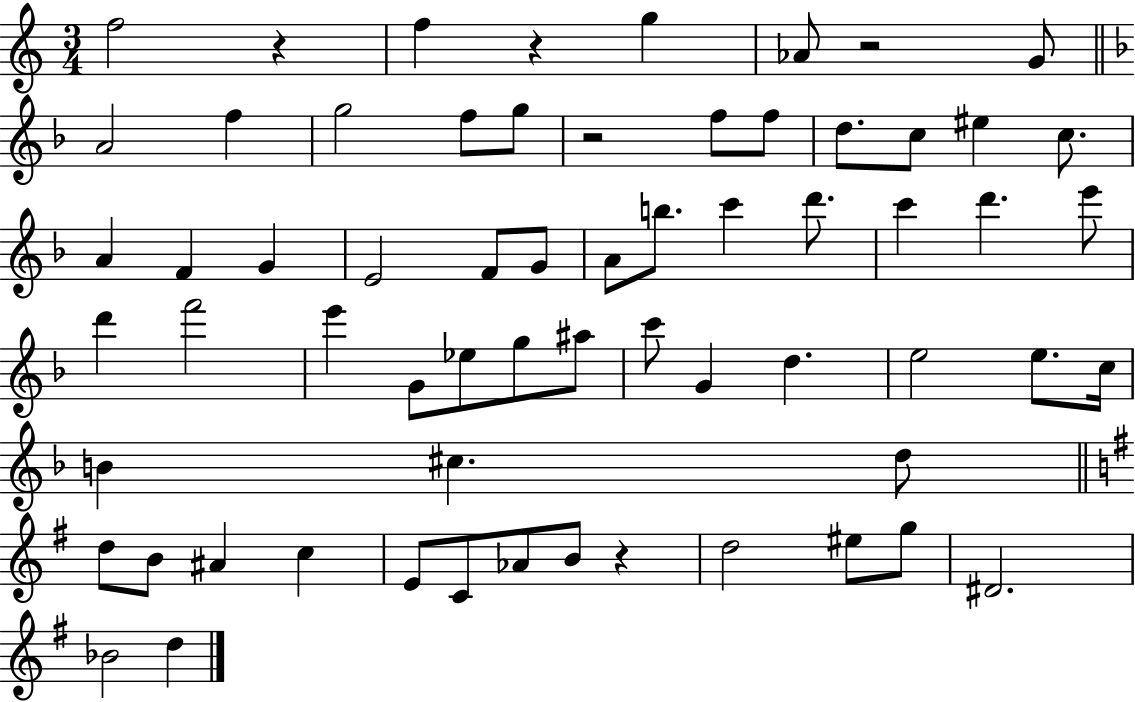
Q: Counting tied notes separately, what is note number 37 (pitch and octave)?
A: C6